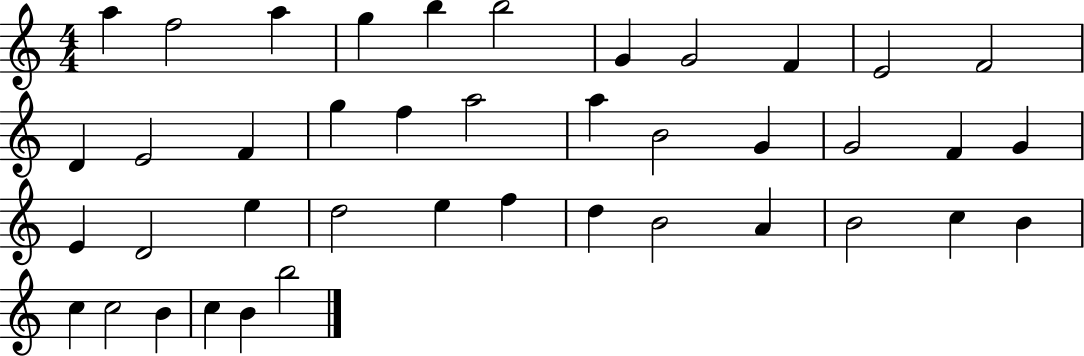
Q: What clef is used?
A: treble